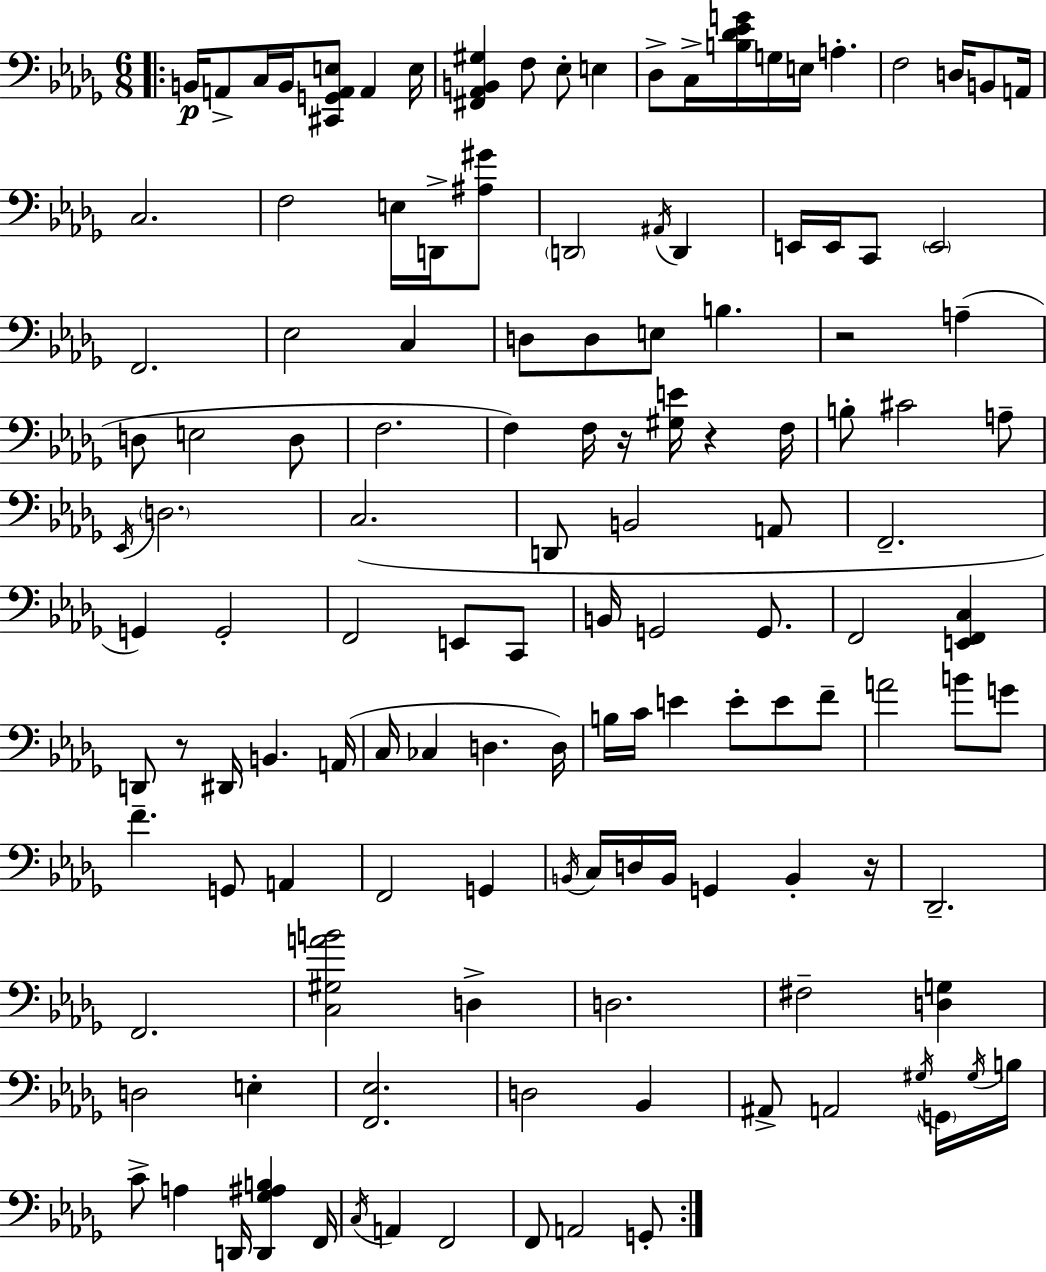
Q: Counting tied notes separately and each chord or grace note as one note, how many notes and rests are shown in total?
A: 131